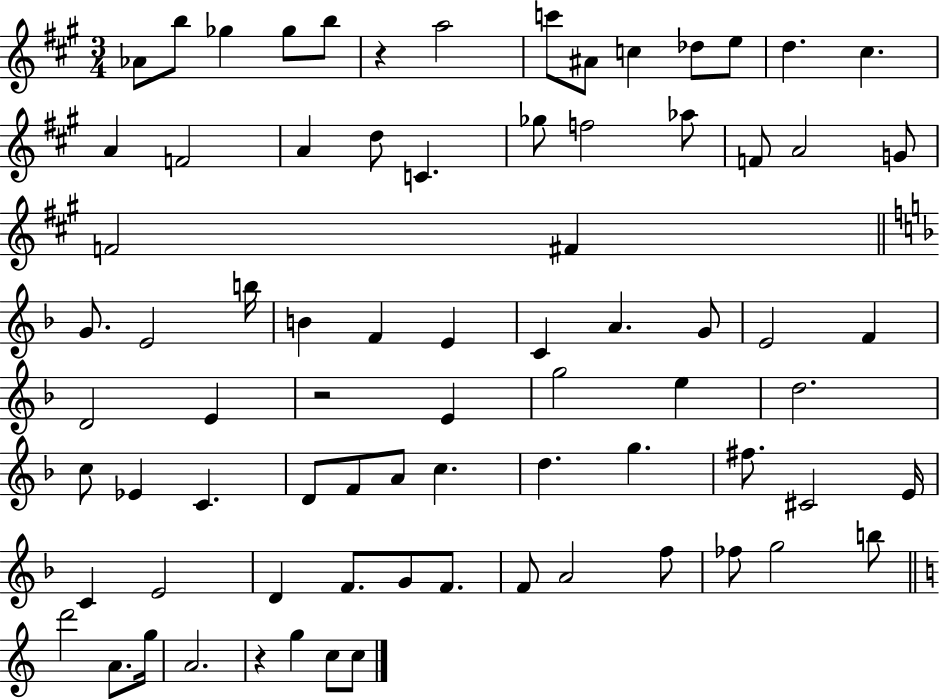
Ab4/e B5/e Gb5/q Gb5/e B5/e R/q A5/h C6/e A#4/e C5/q Db5/e E5/e D5/q. C#5/q. A4/q F4/h A4/q D5/e C4/q. Gb5/e F5/h Ab5/e F4/e A4/h G4/e F4/h F#4/q G4/e. E4/h B5/s B4/q F4/q E4/q C4/q A4/q. G4/e E4/h F4/q D4/h E4/q R/h E4/q G5/h E5/q D5/h. C5/e Eb4/q C4/q. D4/e F4/e A4/e C5/q. D5/q. G5/q. F#5/e. C#4/h E4/s C4/q E4/h D4/q F4/e. G4/e F4/e. F4/e A4/h F5/e Fb5/e G5/h B5/e D6/h A4/e. G5/s A4/h. R/q G5/q C5/e C5/e